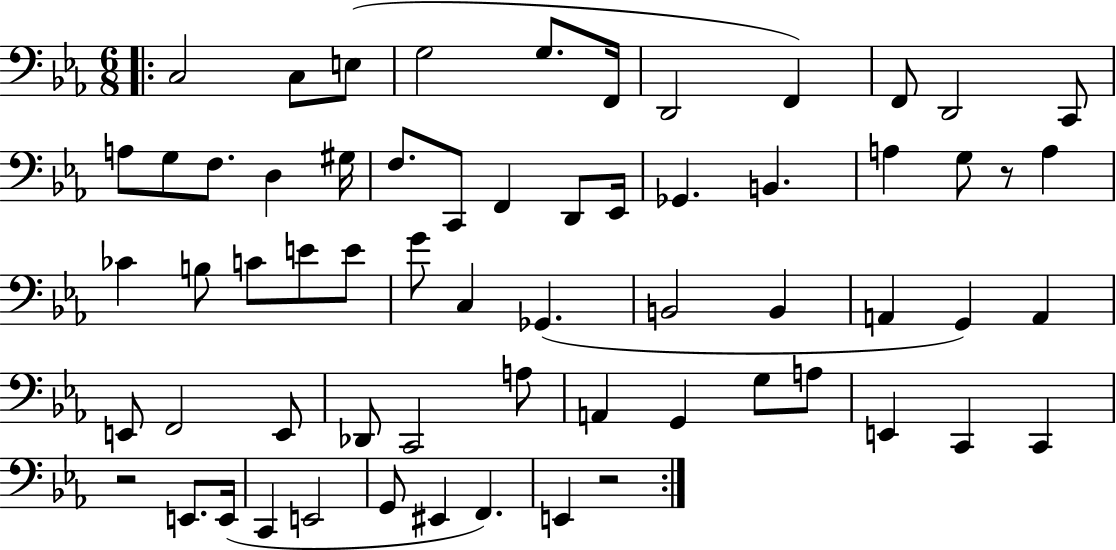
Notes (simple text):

C3/h C3/e E3/e G3/h G3/e. F2/s D2/h F2/q F2/e D2/h C2/e A3/e G3/e F3/e. D3/q G#3/s F3/e. C2/e F2/q D2/e Eb2/s Gb2/q. B2/q. A3/q G3/e R/e A3/q Cb4/q B3/e C4/e E4/e E4/e G4/e C3/q Gb2/q. B2/h B2/q A2/q G2/q A2/q E2/e F2/h E2/e Db2/e C2/h A3/e A2/q G2/q G3/e A3/e E2/q C2/q C2/q R/h E2/e. E2/s C2/q E2/h G2/e E#2/q F2/q. E2/q R/h